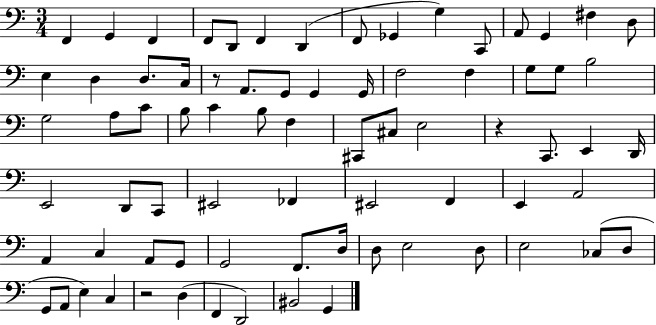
F2/q G2/q F2/q F2/e D2/e F2/q D2/q F2/e Gb2/q G3/q C2/e A2/e G2/q F#3/q D3/e E3/q D3/q D3/e. C3/s R/e A2/e. G2/e G2/q G2/s F3/h F3/q G3/e G3/e B3/h G3/h A3/e C4/e B3/e C4/q B3/e F3/q C#2/e C#3/e E3/h R/q C2/e. E2/q D2/s E2/h D2/e C2/e E#2/h Fb2/q E#2/h F2/q E2/q A2/h A2/q C3/q A2/e G2/e G2/h F2/e. D3/s D3/e E3/h D3/e E3/h Cb3/e D3/e G2/e A2/e E3/q C3/q R/h D3/q F2/q D2/h B#2/h G2/q